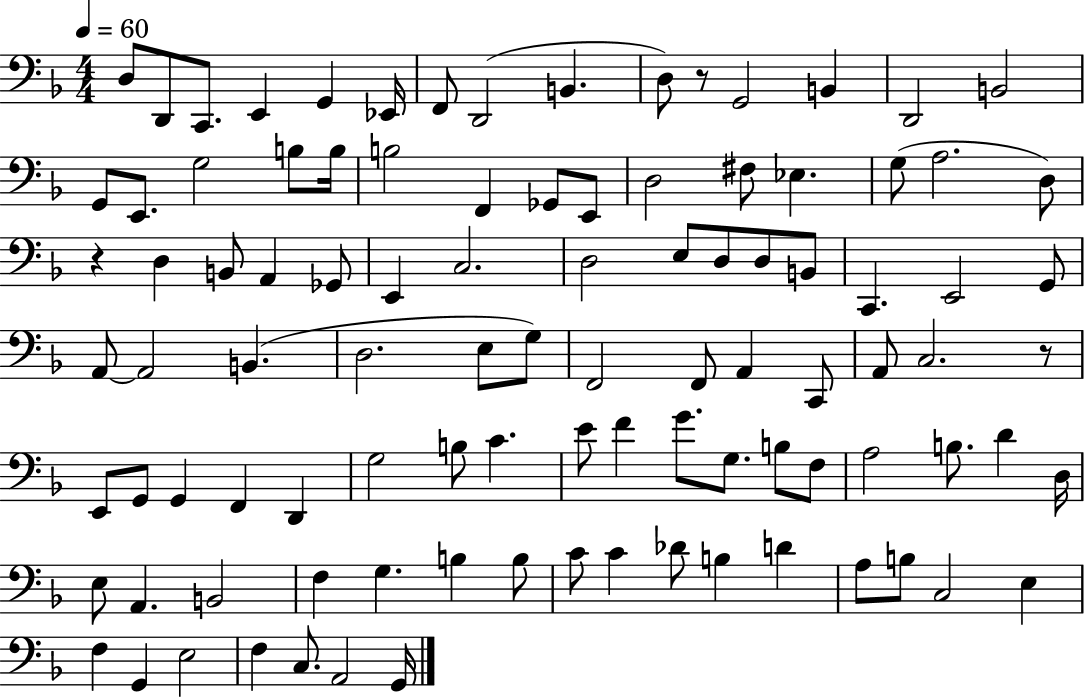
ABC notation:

X:1
T:
M:4/4
L:1/8
Q:1/4=60
K:F clef=bass
D, D,, C,,3/2 E,,2 G,,2 _E,,/2 | F,, (D,,4 =B,,3 | D,) z G,,4 =B,,2 | D,,4 =B,,4 |
G,, E,,3/2 G,4 =B, =B,/2 | =B,4 F,,2 _G,, E,, | D,4 ^F, _E,3 | (G, A,6 D,) |
z2 D,2 =B,, A,,2 _G,, | E,,2 C,6 | D,4 E, D, D, =B,, | C,,3 E,,4 G,, |
A,,- A,,4 (=B,,3 | D,6 E, G,) | F,,4 F,, A,,2 C,, | A,, C,6 z |
E,, G,, G,,2 F,,2 D,,2 | G,4 =B, C3 | E F2 G3/2 G,3/2 =B, F, | A,4 =B,3/2 D2 D,/2 |
E, A,,3 =B,,4 | F,2 G,3 =B,2 =B, | C C2 _D =B,2 =D2 | A, =B, C,4 E,2 |
F,2 G,,2 E,4 | F,2 C,3/2 A,,4 G,,/2 |]